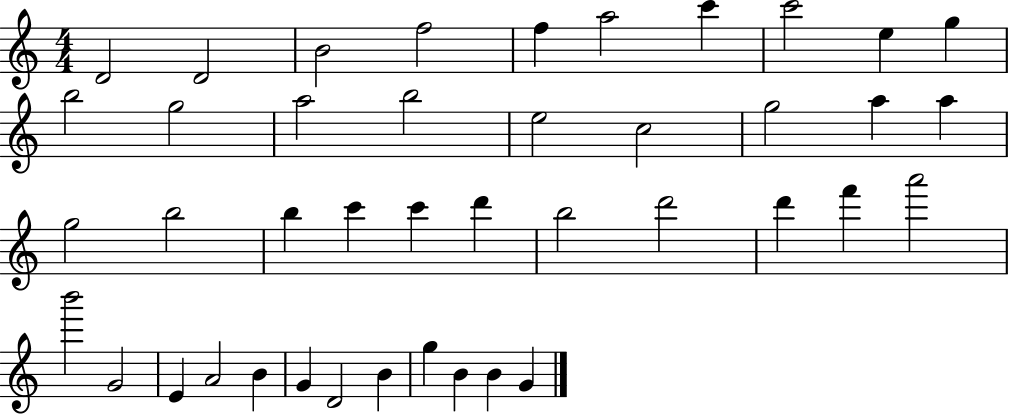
D4/h D4/h B4/h F5/h F5/q A5/h C6/q C6/h E5/q G5/q B5/h G5/h A5/h B5/h E5/h C5/h G5/h A5/q A5/q G5/h B5/h B5/q C6/q C6/q D6/q B5/h D6/h D6/q F6/q A6/h B6/h G4/h E4/q A4/h B4/q G4/q D4/h B4/q G5/q B4/q B4/q G4/q